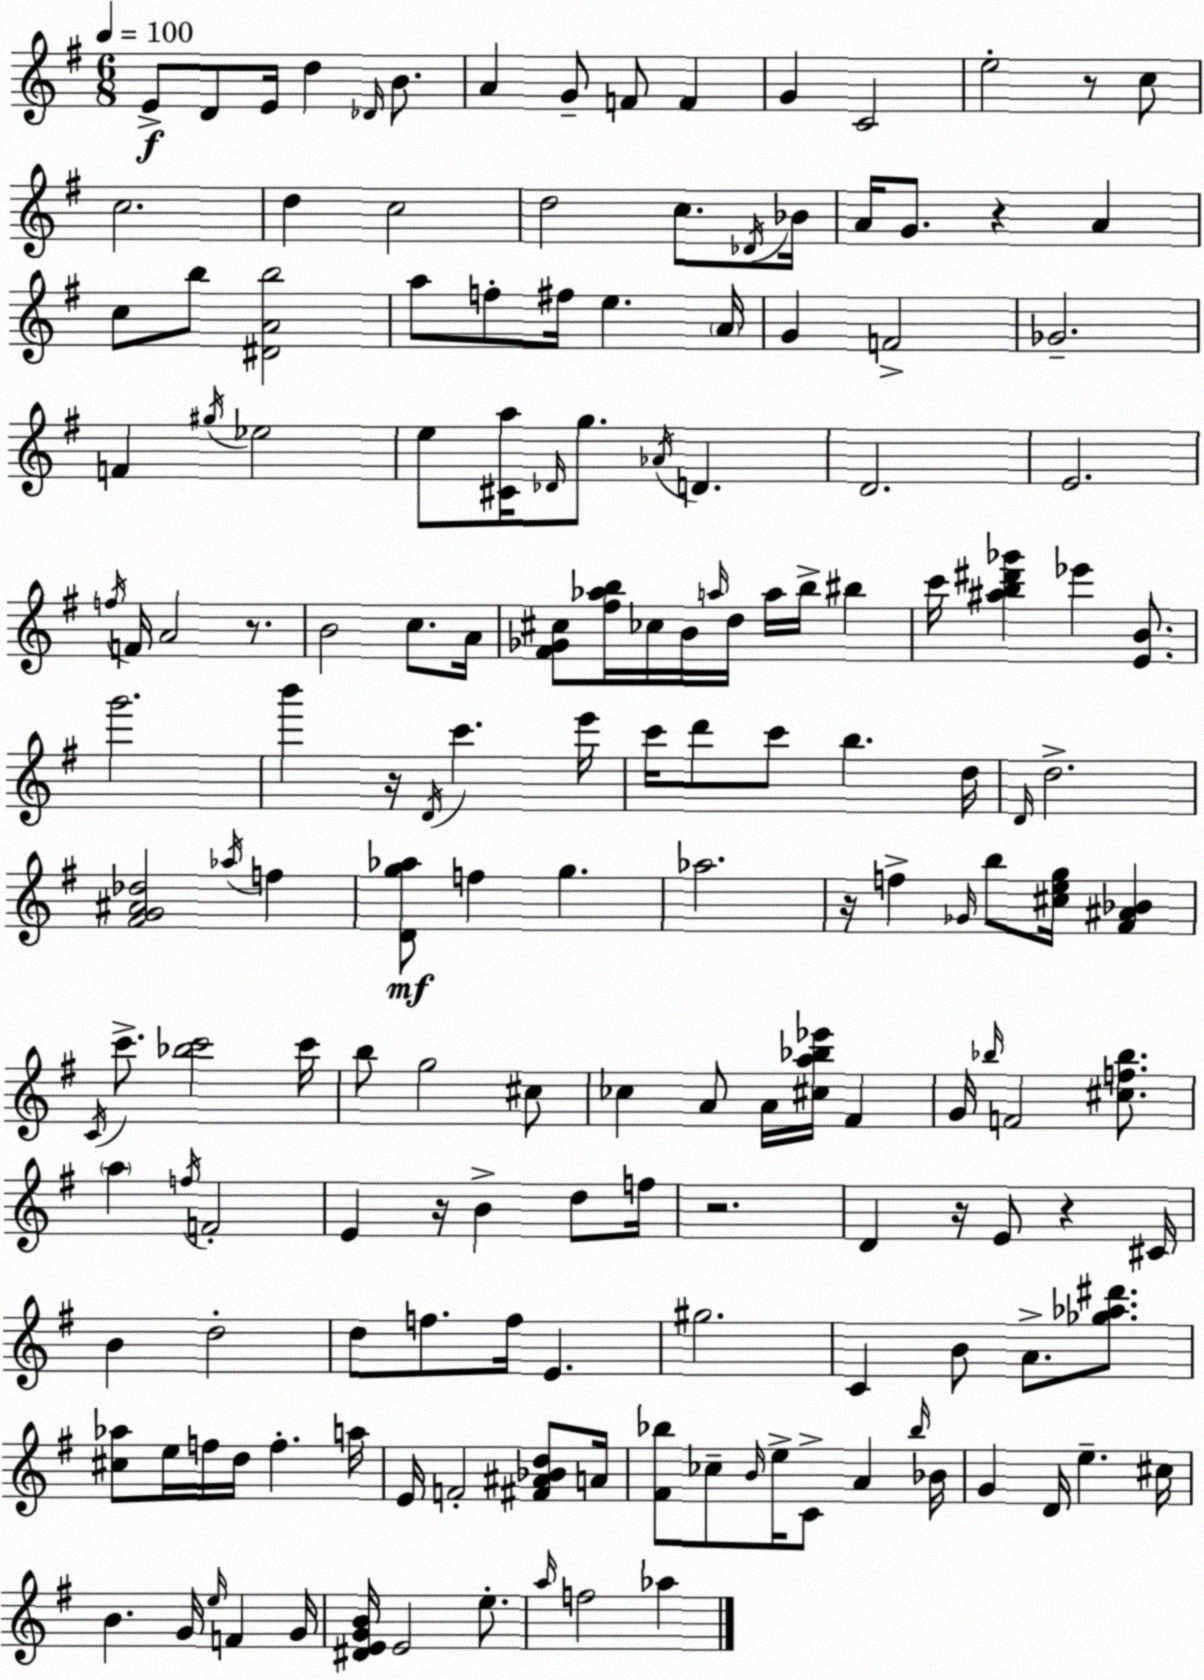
X:1
T:
M:6/8
L:1/8
Q:1/4=100
K:G
!f!!accent!E D E/2 d2 {_D/2} B3/2 | A2 !tenuto!G =F =F2 | G2 C4 | .e4 z c |
c6 | d2 c4 | d4 c3/2 {/_D/2} _B/2 | A/2 G3/2 z2 A2 |
c b [^DAb]4 | a .=f ^f/2 e3 A/2 | G2 !accent!=F4 | !tenuto!_G6 |
=F2 {/^g/2} _e4 | e [^Ca]/2 {_D/2} g3/2 {/_A/2} =D3 | D6 | E6 |
{/=f/2} =F/2 A4 z3/2 | B4 c3/2 A/2 | [F_G^c] [f_ab]/2 _c/2 B/2 {=a/2} d/2 =a/2 !accent!b/2 ^b2 | c'/2 [^ab^d'_g']2 _e'2 [=EB]3/2 |
g'6 | b'2 z/2 {/D/2} c'3 e'/2 | c'/2 d' c' b3 d/2 | {D/2} !accent!d6 |
[FG^A_d]4 {/_a/2} =f2 | !mf![Dg_a] =f2 g3 | _a6 | z/2 !accent!=f2 {_G/2} b [^ce=g]/2 [^F^A_B]2 |
{/C/2} !accent!c'3/2 [_bc']4 c'/2 | b g4 ^c | _c2 A A/2 [^ca_b_e']/2 F2 | G/2 {_b/2} =F4 [^c=f_b]3/2 |
a2 {/=f/2} .=F4 | E2 z/2 !accent!B2 d =f/2 | z6 | D2 z/2 E z2 ^C/2 |
B2 .d4 | d =f3/2 =f/2 E3 | ^g6 | C2 B !accent!A3/2 [_g_a^d']3/2 |
[^c_a] e/2 =f/2 d/2 .=f3 =a/2 | E/2 .=F4 [^F^A_Bd] =A/2 | [F_b] !tenuto!_c {=B/2} !accent!e/2 !accent!=C A2 {_b/2} _B/2 | G2 D/2 !tenuto!e3 ^c/2 |
B3 G/2 {e/2} =F2 G/2 | [^DEGB]/2 E4 .e3/2 | {a/2} =f4 _a2 |]